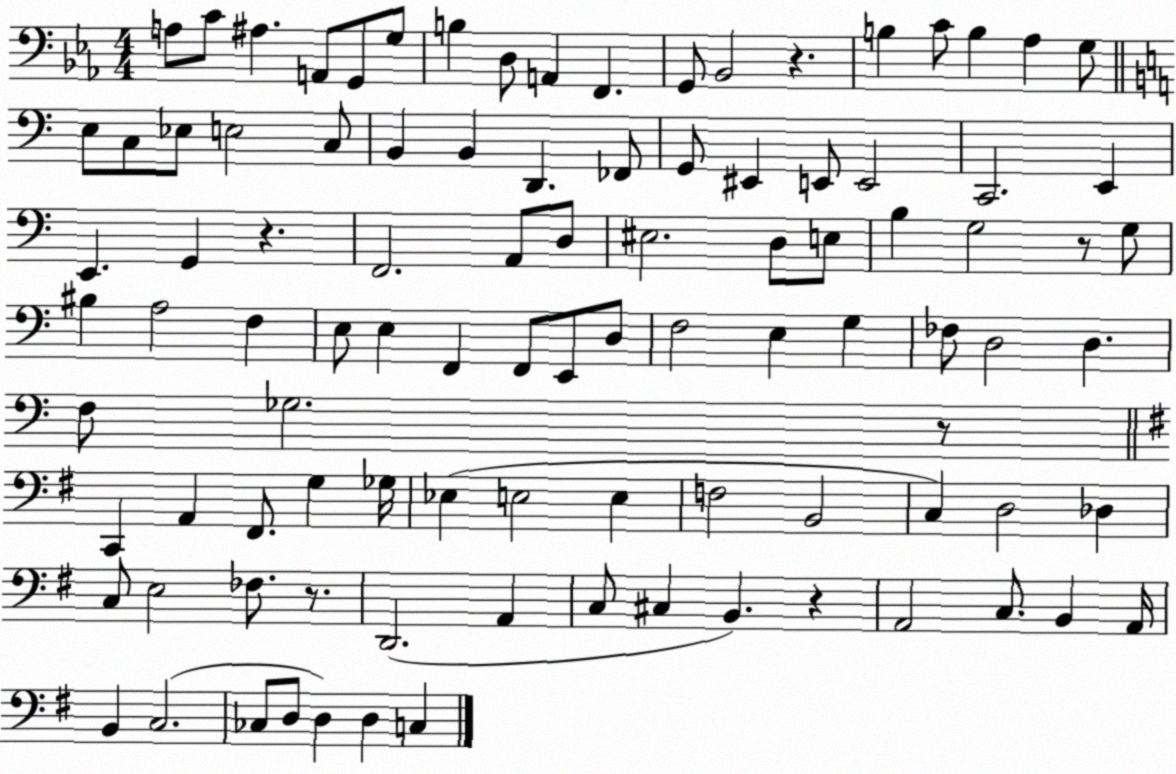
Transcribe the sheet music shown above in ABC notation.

X:1
T:
M:4/4
L:1/8
K:Eb clef=bass
=A, C ^A,3 =A,, G,, G, | =B,2 D, =A,,2 F,,3 | G,, B,,4 z3 | =B,2 C =B,2 A,2 G, ||
K:C clef=bass
E, C, _E, =E,4 C, | B,,2 B,,2 D,,3 _F,, | G,, ^E,,2 =E,, =E,,4 | C,,6 E,,2 |
E,,3 G,,2 z3 | F,,6 A,, D, | ^E,6 D, =E, | B,2 G,4 z G, |
^B,2 A,4 F,2 | E, E,2 F,,2 F,, E,, D, | F,4 E,2 G,2 | _F, D,4 D,3 |
F, _G,6 z ||
K:G clef=bass
C,,2 A,,2 F,,3/2 G,2 _G,/2 | (_E,2 =E,4 =E,2 | =F,4 B,,4 | C,2) D,4 _D,2 |
C, E,4 _F,3/2 z3/2 | (D,,6 A,,2 | C, ^C,2 B,,3) z2 | A,,4 C,3/2 B,,2 A,,/2 |
B,,2 (C,6 | _C, D, D,2) D,2 =C,2 |]